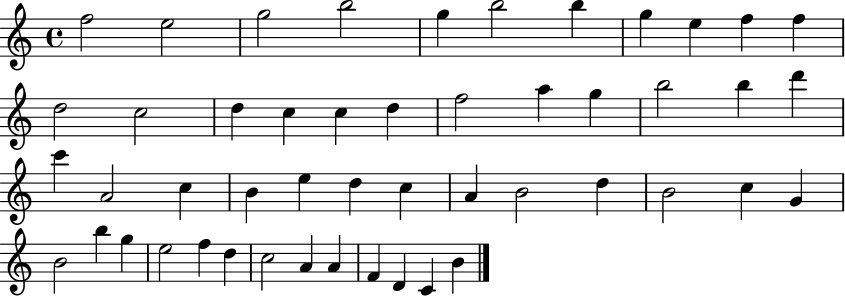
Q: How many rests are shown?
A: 0